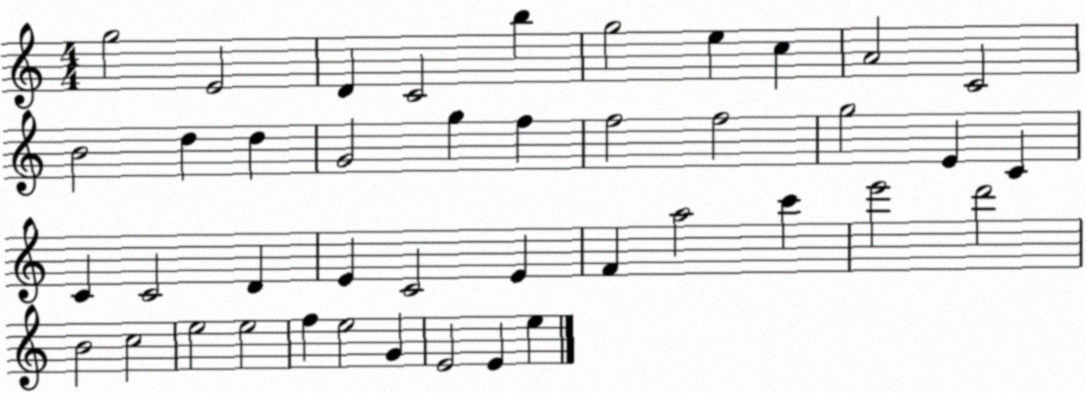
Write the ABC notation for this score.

X:1
T:
M:4/4
L:1/8
K:C
g4 E4 | D2 C4 b2 | g4 e2 c2 | A4 C4 |
B4 d2 d2 | G4 g2 f2 | f4 f4 | g4 E2 C2 |
C2 C4 D2 | E2 C4 E2 | F2 a4 c'2 | e'4 d'4 |
B4 c4 | e4 e4 | f2 e4 G2 | E4 E2 e2 |]